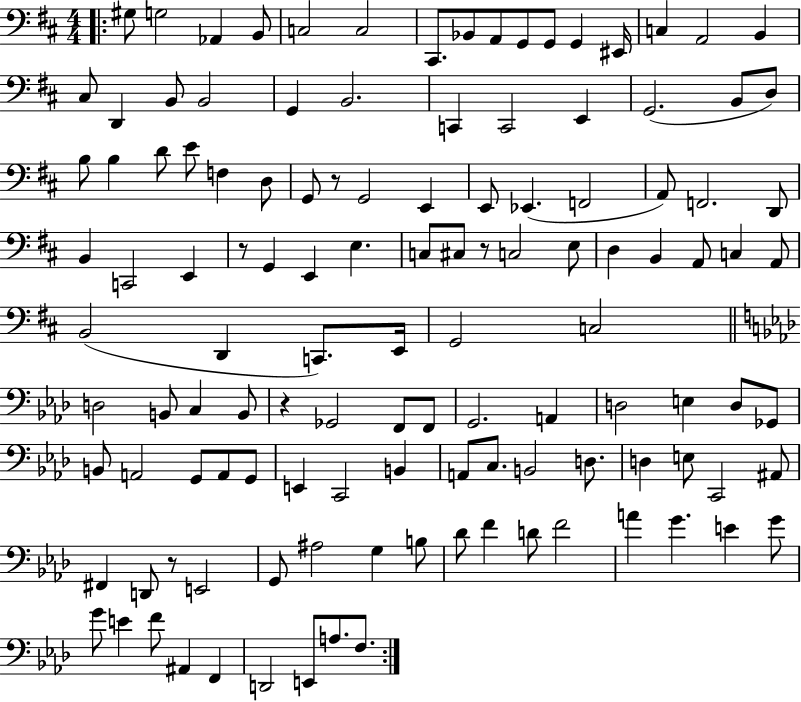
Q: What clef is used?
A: bass